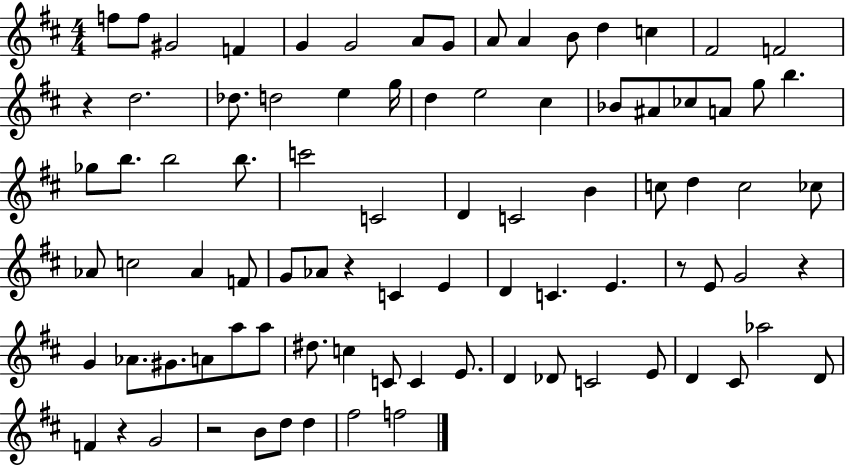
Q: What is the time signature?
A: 4/4